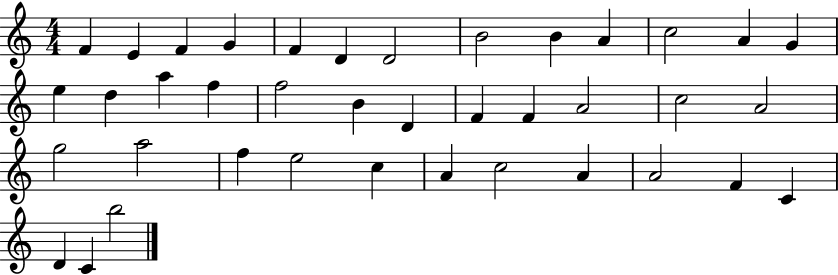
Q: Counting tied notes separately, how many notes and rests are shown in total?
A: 39